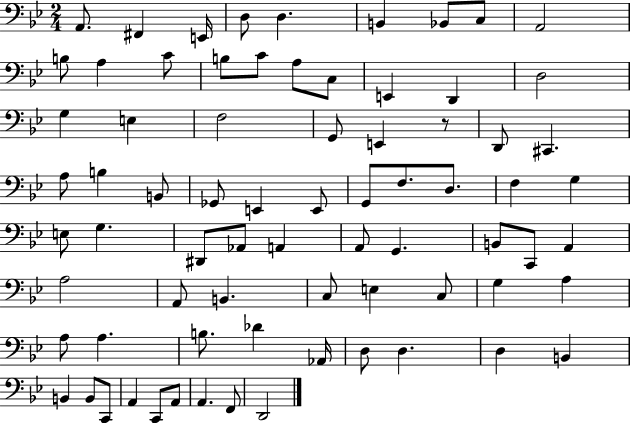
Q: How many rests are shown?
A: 1